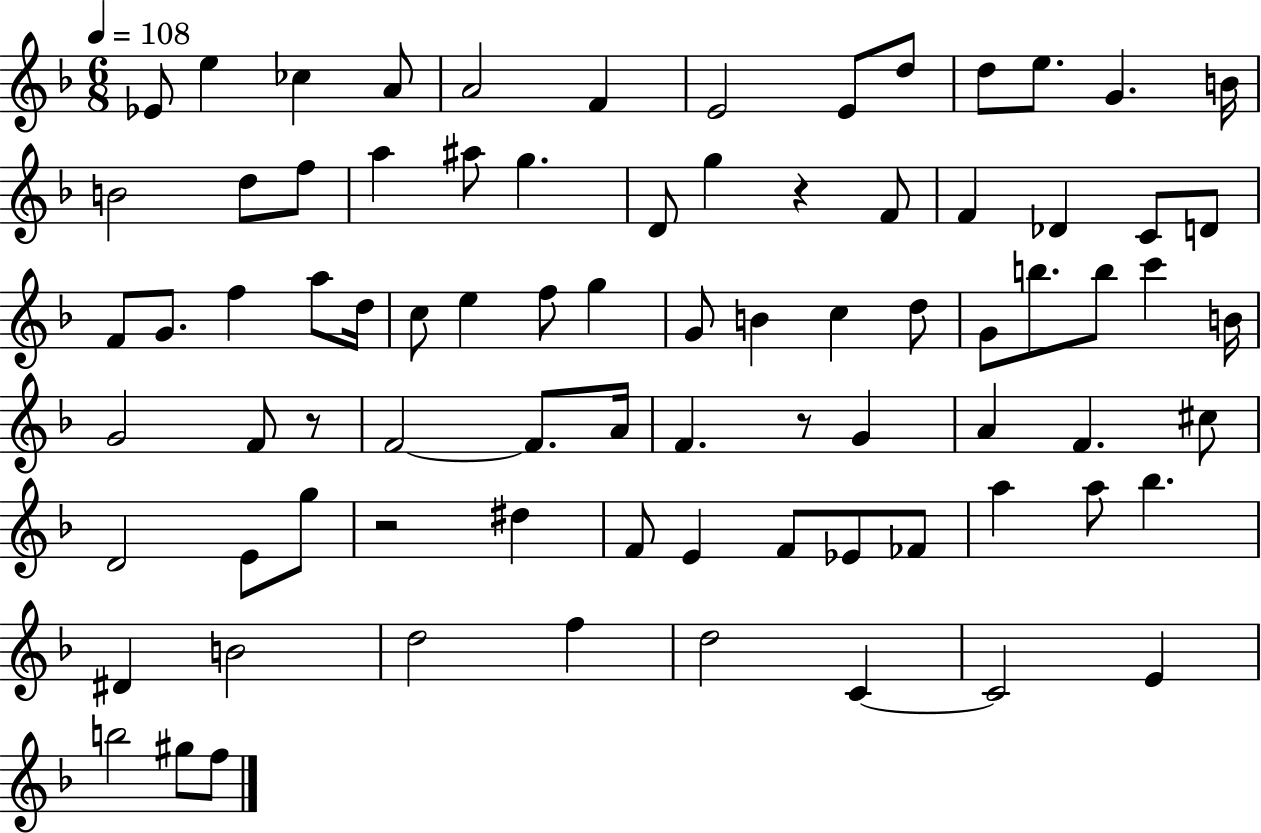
Eb4/e E5/q Cb5/q A4/e A4/h F4/q E4/h E4/e D5/e D5/e E5/e. G4/q. B4/s B4/h D5/e F5/e A5/q A#5/e G5/q. D4/e G5/q R/q F4/e F4/q Db4/q C4/e D4/e F4/e G4/e. F5/q A5/e D5/s C5/e E5/q F5/e G5/q G4/e B4/q C5/q D5/e G4/e B5/e. B5/e C6/q B4/s G4/h F4/e R/e F4/h F4/e. A4/s F4/q. R/e G4/q A4/q F4/q. C#5/e D4/h E4/e G5/e R/h D#5/q F4/e E4/q F4/e Eb4/e Fb4/e A5/q A5/e Bb5/q. D#4/q B4/h D5/h F5/q D5/h C4/q C4/h E4/q B5/h G#5/e F5/e